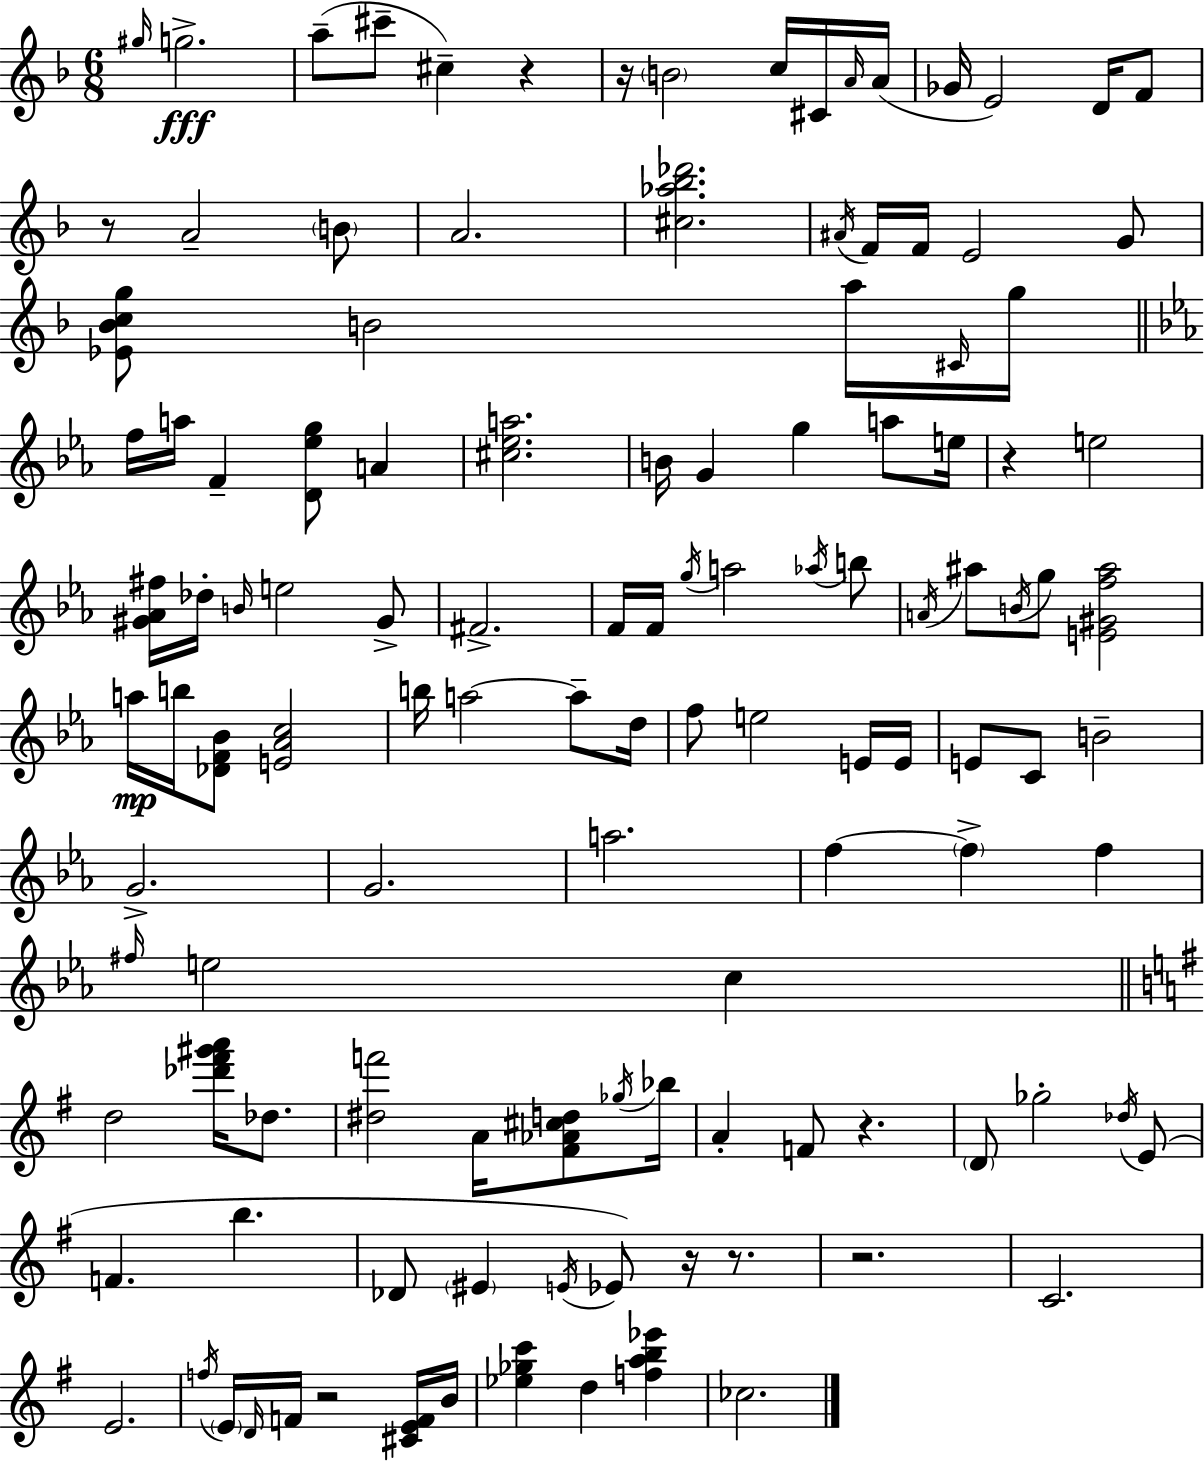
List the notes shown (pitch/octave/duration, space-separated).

{G#5/s} G5/h. A5/e C#6/e C#5/q R/q R/s B4/h C5/s C#4/s {A4/s} A4/s Gb4/s E4/h D4/s F4/e R/e A4/h B4/e A4/h. [C#5,Ab5,Bb5,Db6]/h. {A#4/s} F4/s F4/s E4/h G4/e [Eb4,Bb4,C5,G5]/e B4/h A5/s {C#4/s} G5/s F5/s A5/s F4/q [D4,Eb5,G5]/e A4/q [C#5,Eb5,A5]/h. B4/s G4/q G5/q A5/e E5/s R/q E5/h [G#4,Ab4,F#5]/s Db5/s {B4/s} E5/h G#4/e F#4/h. F4/s F4/s {G5/s} A5/h {Ab5/s} B5/e {A4/s} A#5/e {B4/s} G5/e [E4,G#4,F5,A#5]/h A5/s B5/s [Db4,F4,Bb4]/e [E4,Ab4,C5]/h B5/s A5/h A5/e D5/s F5/e E5/h E4/s E4/s E4/e C4/e B4/h G4/h. G4/h. A5/h. F5/q F5/q F5/q {F#5/s} E5/h C5/q D5/h [Db6,F#6,G#6,A6]/s Db5/e. [D#5,F6]/h A4/s [F#4,Ab4,C#5,D5]/e {Gb5/s} Bb5/s A4/q F4/e R/q. D4/e Gb5/h {Db5/s} E4/e F4/q. B5/q. Db4/e E#4/q {E4/s} Eb4/e R/s R/e. R/h. C4/h. E4/h. {F5/s} E4/s {D4/s} F4/s R/h [C#4,E4,F4]/s B4/s [Eb5,Gb5,C6]/q D5/q [F5,A5,B5,Eb6]/q Cb5/h.